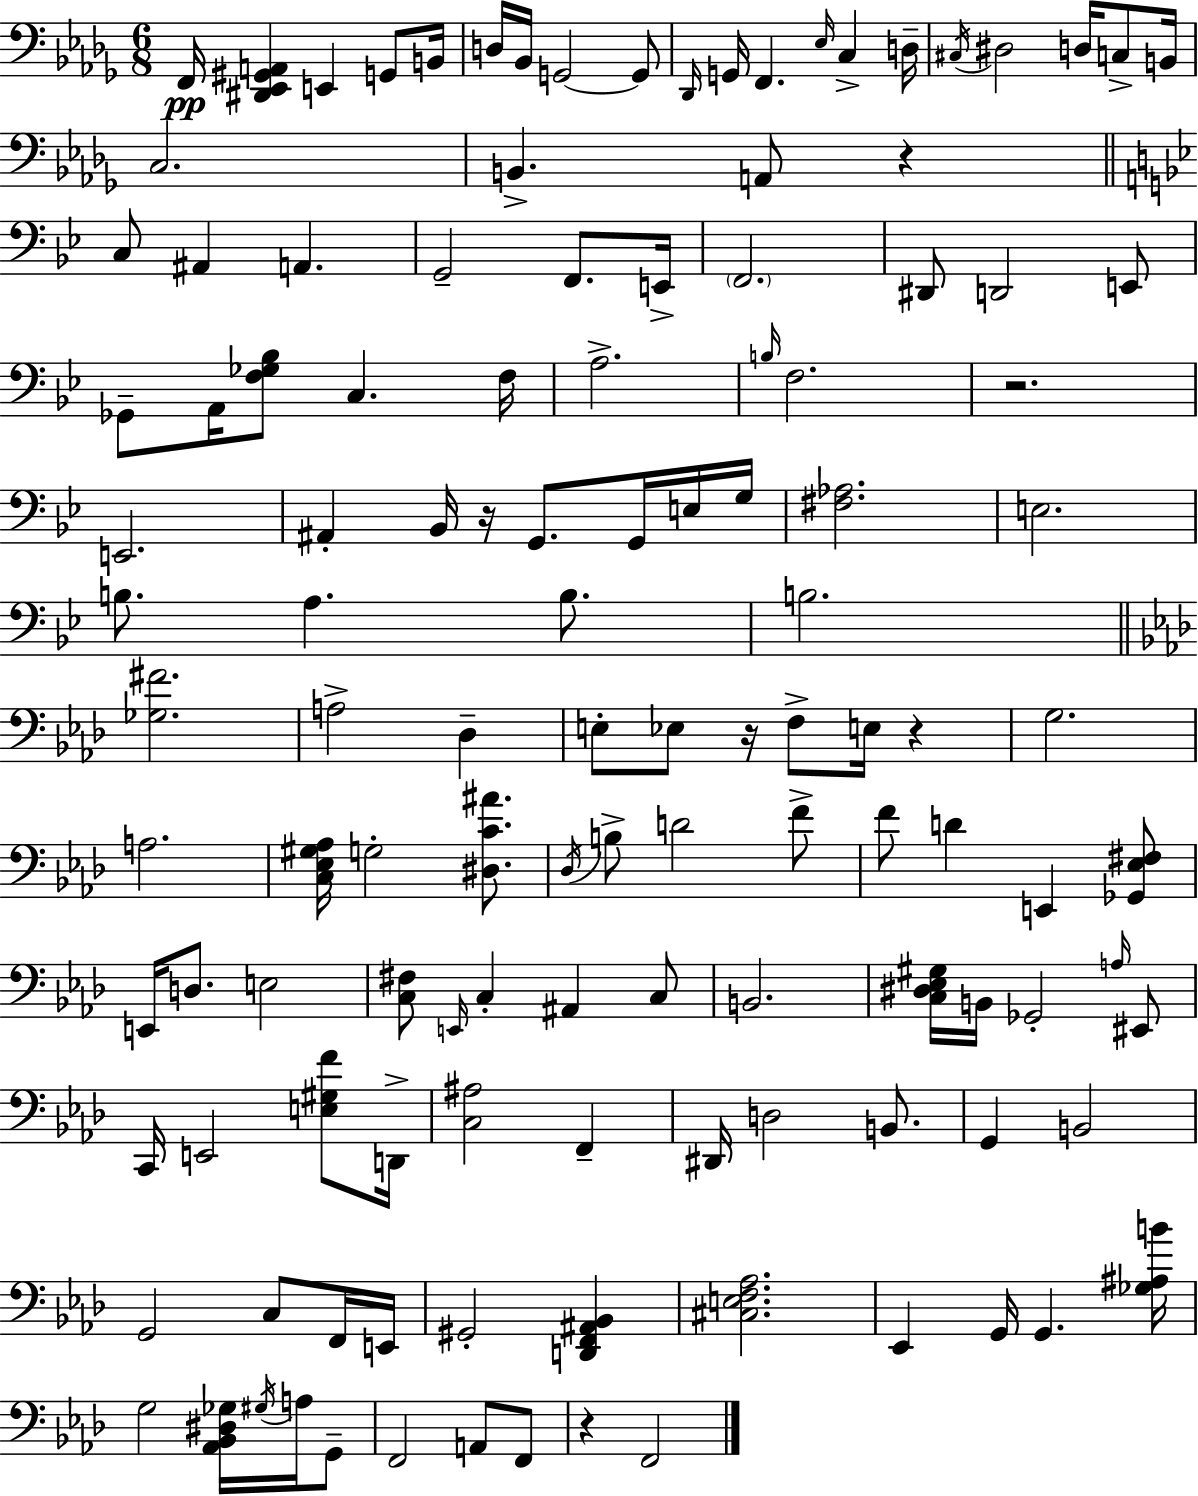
{
  \clef bass
  \numericTimeSignature
  \time 6/8
  \key bes \minor
  f,16\pp <dis, ees, gis, a,>4 e,4 g,8 b,16 | d16 bes,16 g,2~ g,8 | \grace { des,16 } g,16 f,4. \grace { ees16 } c4-> d16-- | \acciaccatura { cis16 } dis2 d16 c8-> b,16 | \break c2. | b,4.-> a,8 r4 | \bar "||" \break \key bes \major c8 ais,4 a,4. | g,2-- f,8. e,16-> | \parenthesize f,2. | dis,8 d,2 e,8 | \break ges,8-- a,16 <f ges bes>8 c4. f16 | a2.-> | \grace { b16 } f2. | r2. | \break e,2. | ais,4-. bes,16 r16 g,8. g,16 e16 g16 | <fis aes>2. | e2. | \break b8. a4. b8. | b2. | \bar "||" \break \key aes \major <ges fis'>2. | a2-> des4-- | e8-. ees8 r16 f8-> e16 r4 | g2. | \break a2. | <c ees gis aes>16 g2-. <dis c' ais'>8. | \acciaccatura { des16 } b8-> d'2 f'8-> | f'8 d'4 e,4 <ges, ees fis>8 | \break e,16 d8. e2 | <c fis>8 \grace { e,16 } c4-. ais,4 c8 | b,2. | <c dis ees gis>16 b,16 ges,2-. \grace { a16 } eis,8 | \break c,16 e,2 <e gis f'>8 d,16-> | <c ais>2 f,4-- | dis,16 d2 b,8. | g,4 b,2 | \break g,2 c8 f,16 e,16 | gis,2-. <d, f, ais, bes,>4 | <cis e f aes>2. | ees,4 g,16 g,4. <ges ais b'>16 | \break g2 <aes, bes, dis ges>16 \acciaccatura { gis16 } a16 g,8-- | f,2 a,8 f,8 | r4 f,2 | \bar "|."
}